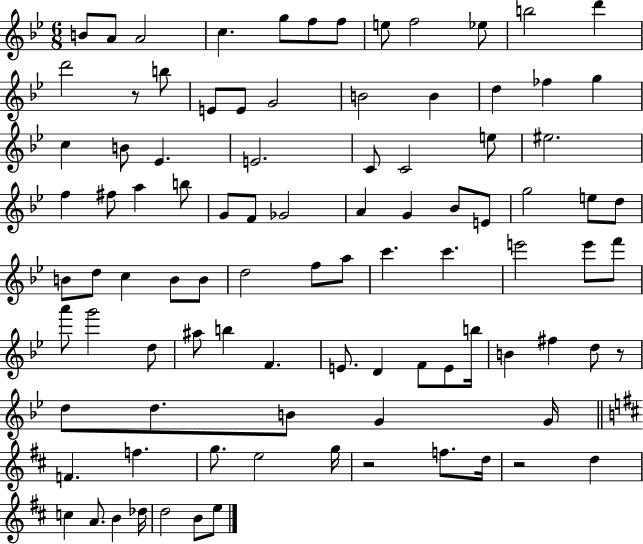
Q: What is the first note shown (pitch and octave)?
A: B4